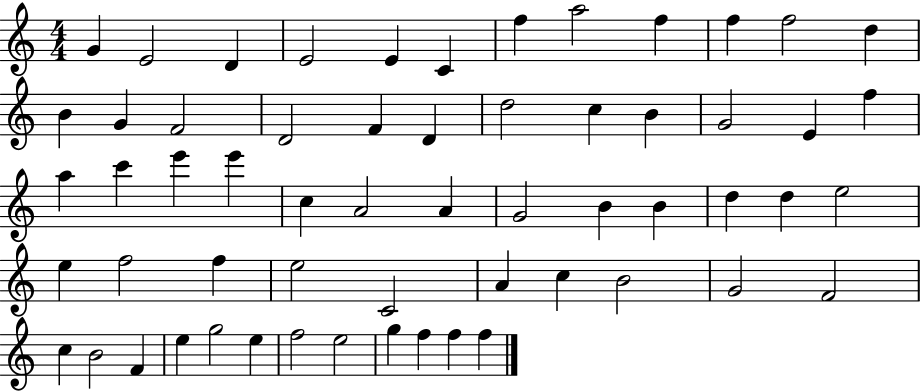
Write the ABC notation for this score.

X:1
T:
M:4/4
L:1/8
K:C
G2 E4 D2 | E4 E2 C2 | f2 a4 f2 | f2 f4 d2 |
B2 G2 F4 | D4 F2 D2 | d4 c2 B2 | G4 E2 f2 |
a2 c'2 e'2 e'2 | c2 A4 A2 | G4 B2 B2 | d2 d2 e4 |
e2 f4 f2 | e4 C4 | A2 c2 B4 | G4 F4 |
c2 B4 F2 | e2 g4 e2 | f4 e4 | g2 f2 f2 f2 |]